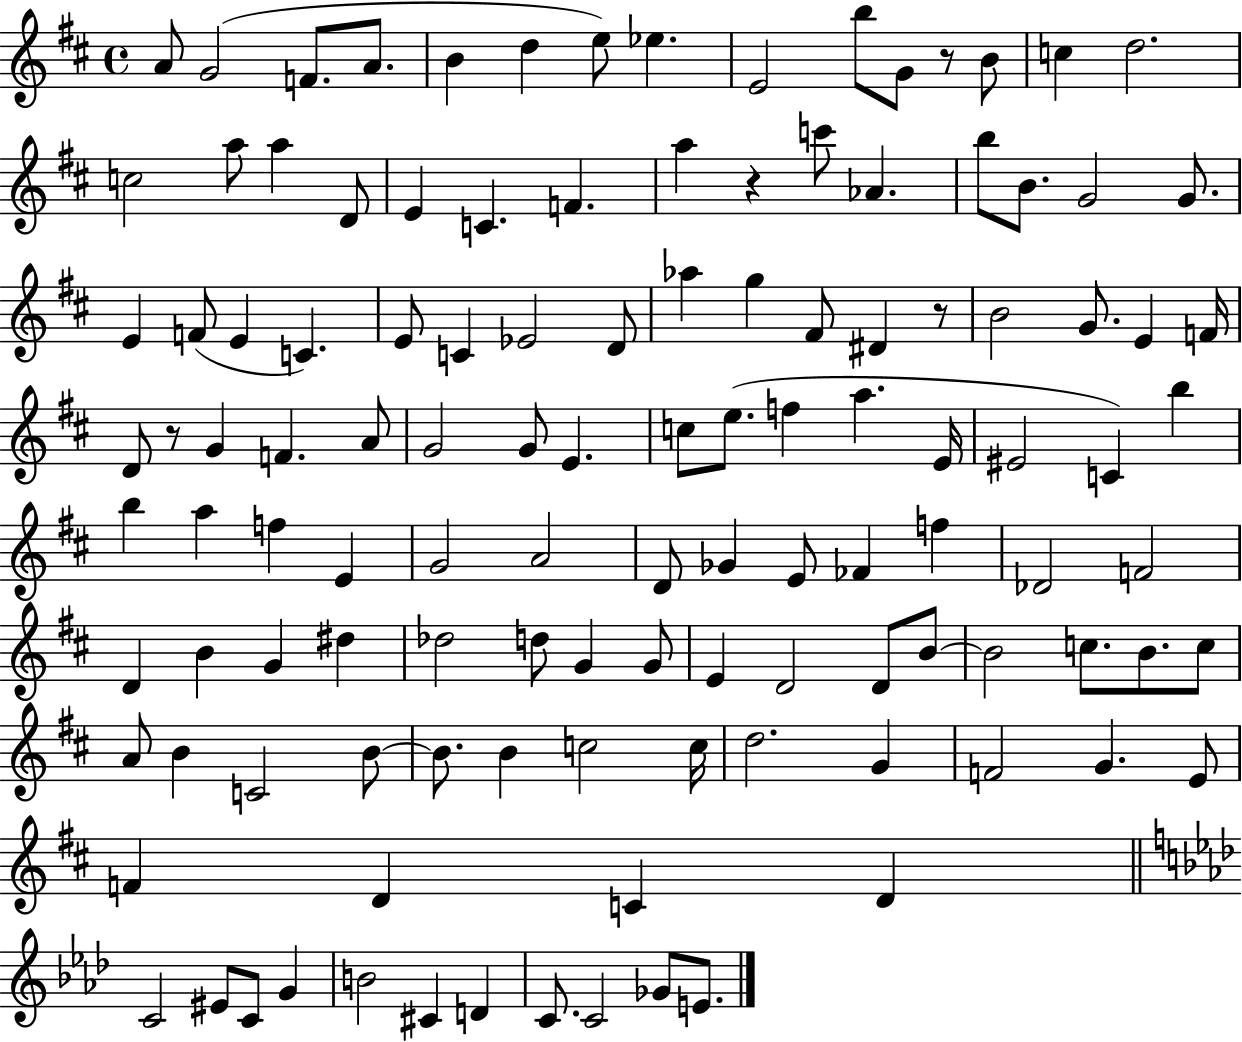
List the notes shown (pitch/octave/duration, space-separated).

A4/e G4/h F4/e. A4/e. B4/q D5/q E5/e Eb5/q. E4/h B5/e G4/e R/e B4/e C5/q D5/h. C5/h A5/e A5/q D4/e E4/q C4/q. F4/q. A5/q R/q C6/e Ab4/q. B5/e B4/e. G4/h G4/e. E4/q F4/e E4/q C4/q. E4/e C4/q Eb4/h D4/e Ab5/q G5/q F#4/e D#4/q R/e B4/h G4/e. E4/q F4/s D4/e R/e G4/q F4/q. A4/e G4/h G4/e E4/q. C5/e E5/e. F5/q A5/q. E4/s E#4/h C4/q B5/q B5/q A5/q F5/q E4/q G4/h A4/h D4/e Gb4/q E4/e Fb4/q F5/q Db4/h F4/h D4/q B4/q G4/q D#5/q Db5/h D5/e G4/q G4/e E4/q D4/h D4/e B4/e B4/h C5/e. B4/e. C5/e A4/e B4/q C4/h B4/e B4/e. B4/q C5/h C5/s D5/h. G4/q F4/h G4/q. E4/e F4/q D4/q C4/q D4/q C4/h E#4/e C4/e G4/q B4/h C#4/q D4/q C4/e. C4/h Gb4/e E4/e.